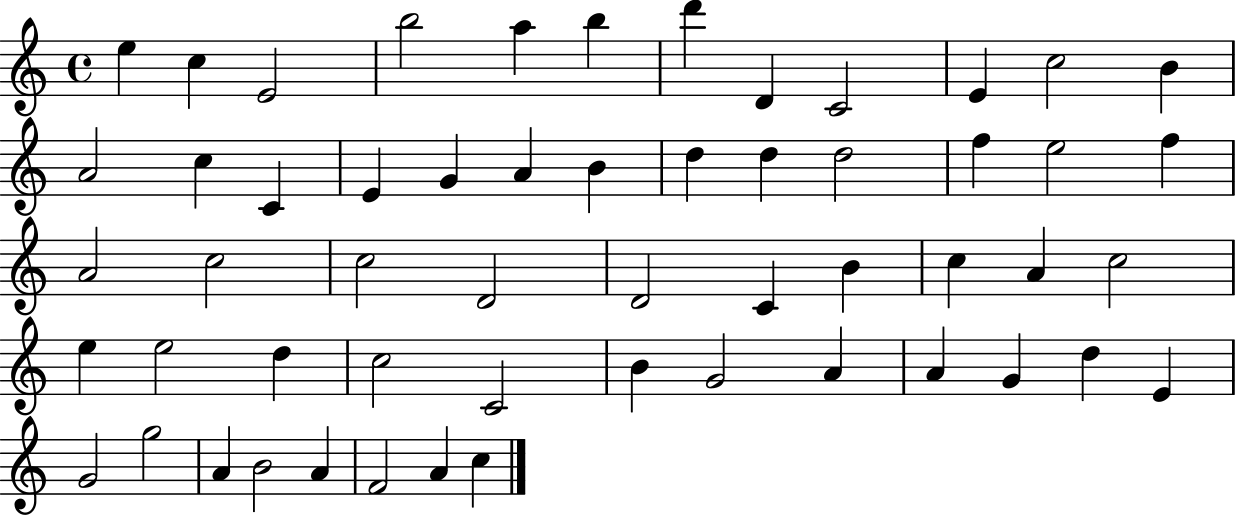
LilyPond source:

{
  \clef treble
  \time 4/4
  \defaultTimeSignature
  \key c \major
  e''4 c''4 e'2 | b''2 a''4 b''4 | d'''4 d'4 c'2 | e'4 c''2 b'4 | \break a'2 c''4 c'4 | e'4 g'4 a'4 b'4 | d''4 d''4 d''2 | f''4 e''2 f''4 | \break a'2 c''2 | c''2 d'2 | d'2 c'4 b'4 | c''4 a'4 c''2 | \break e''4 e''2 d''4 | c''2 c'2 | b'4 g'2 a'4 | a'4 g'4 d''4 e'4 | \break g'2 g''2 | a'4 b'2 a'4 | f'2 a'4 c''4 | \bar "|."
}